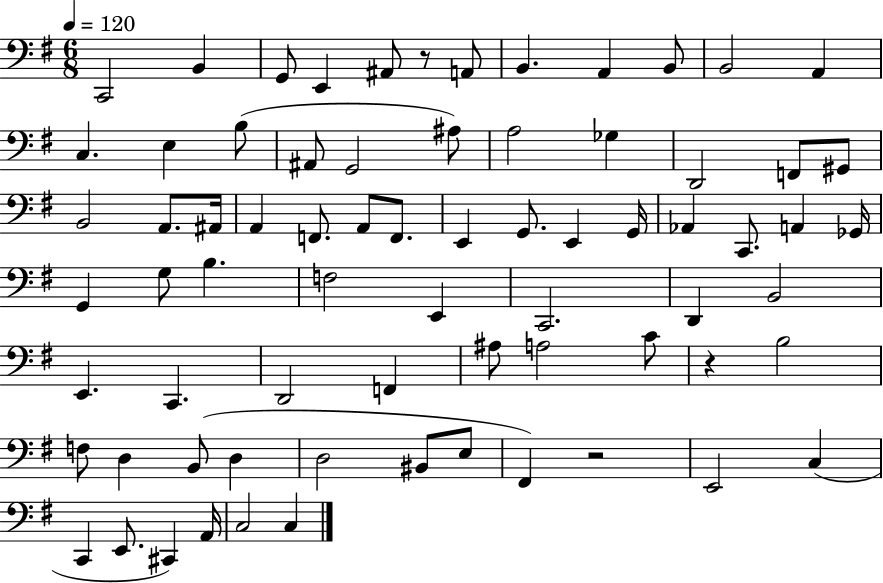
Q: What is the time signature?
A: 6/8